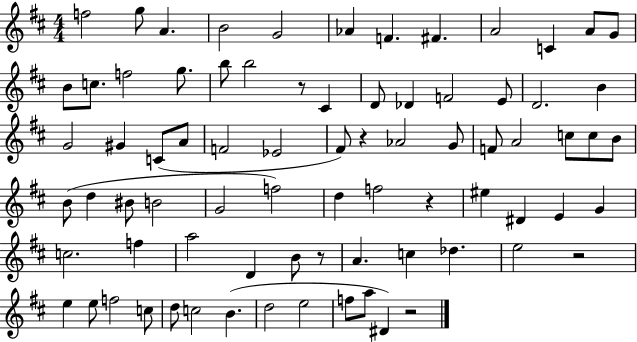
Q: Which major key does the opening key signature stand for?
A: D major